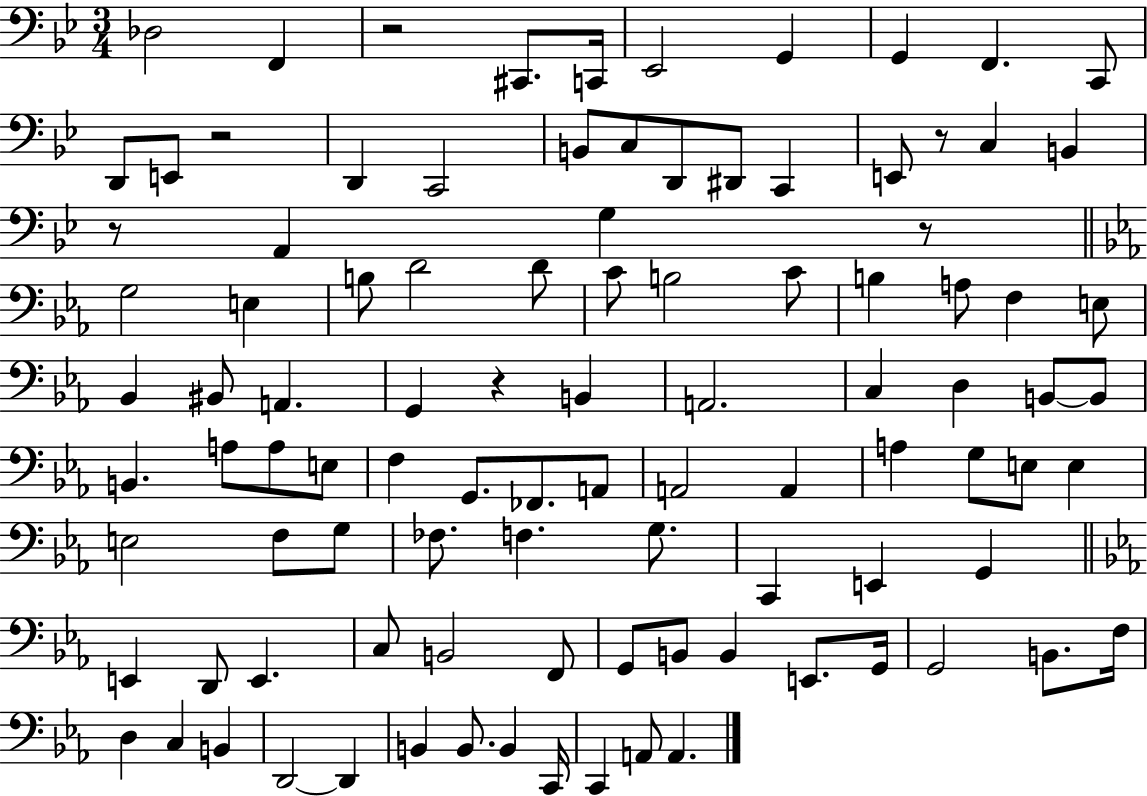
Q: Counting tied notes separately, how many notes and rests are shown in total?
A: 100